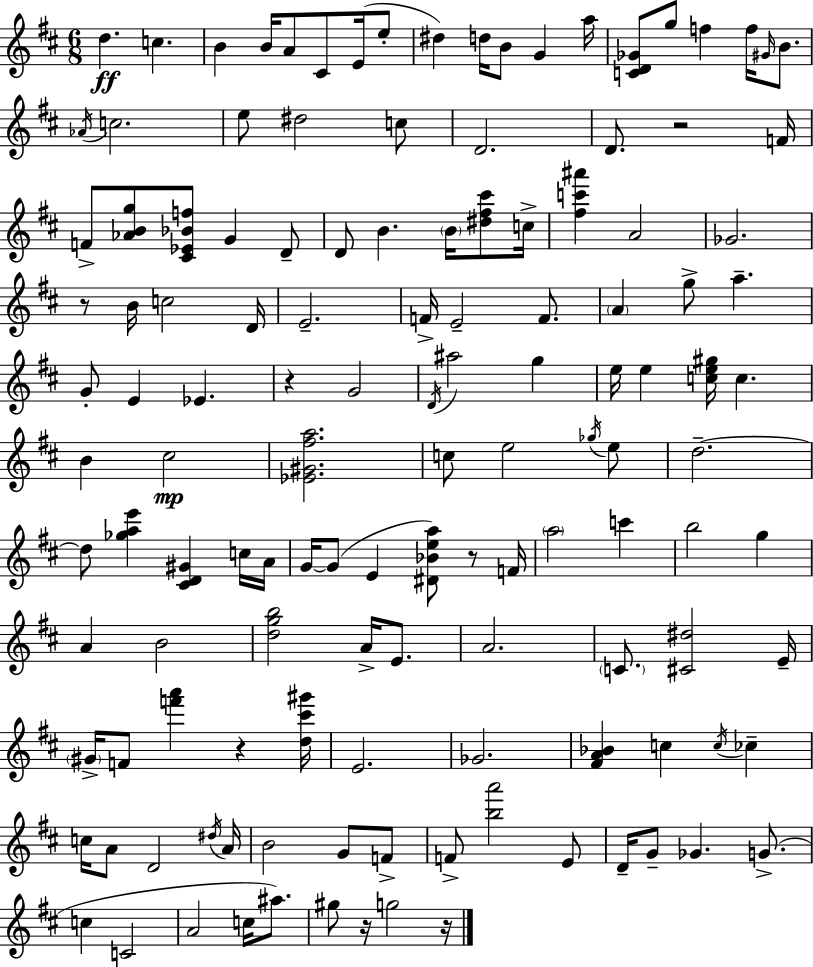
{
  \clef treble
  \numericTimeSignature
  \time 6/8
  \key d \major
  d''4.\ff c''4. | b'4 b'16 a'8 cis'8 e'16( e''8-. | dis''4) d''16 b'8 g'4 a''16 | <c' d' ges'>8 g''8 f''4 f''16 \grace { gis'16 } b'8. | \break \acciaccatura { aes'16 } c''2. | e''8 dis''2 c''8 | d'2. | d'8. r2 f'16 | \break f'8-> <aes' b' g''>8 <cis' ees' bes' f''>8 g'4 d'8-- | d'8 b'4. \parenthesize b'16 <dis'' fis'' cis'''>8 c''16-> | <fis'' c''' ais'''>4 a'2 | ges'2. | \break r8 b'16 c''2 d'16 | e'2.-- | f'16-> e'2-- f'8. | \parenthesize a'4 g''8-> a''4.-- | \break g'8-. e'4 ees'4. | r4 g'2 | \acciaccatura { d'16 } ais''2 g''4 | e''16 e''4 <c'' e'' gis''>16 c''4. | \break b'4 cis''2\mp | <ees' gis' fis'' a''>2. | c''8 e''2 \acciaccatura { ges''16 } e''8 | d''2.--~ | \break d''8 <ges'' a'' e'''>4 <cis' d' gis'>4 c''16 a'16 | g'16~ g'8( e'4 <dis' bes' e'' a''>8) r8 f'16 | \parenthesize a''2 c'''4 | b''2 g''4 | \break a'4 b'2 | <d'' g'' b''>2 a'16-> e'8. | a'2. | \parenthesize c'8. <cis' dis''>2 e'16-- | \break \parenthesize gis'16-> f'8 <f''' a'''>4 r4 <d'' cis''' gis'''>16 | e'2. | ges'2. | <fis' a' bes'>4 c''4 \acciaccatura { c''16 } ces''4-- | \break c''16 a'8 d'2 \acciaccatura { dis''16 } a'16 | b'2 g'8 f'8-> | f'8-> <b'' a'''>2 e'8 | d'16-- g'8-- ges'4. g'8.->( | \break c''4 c'2 | a'2 c''16 ais''8.) | gis''8 r16 g''2 r16 | \bar "|."
}